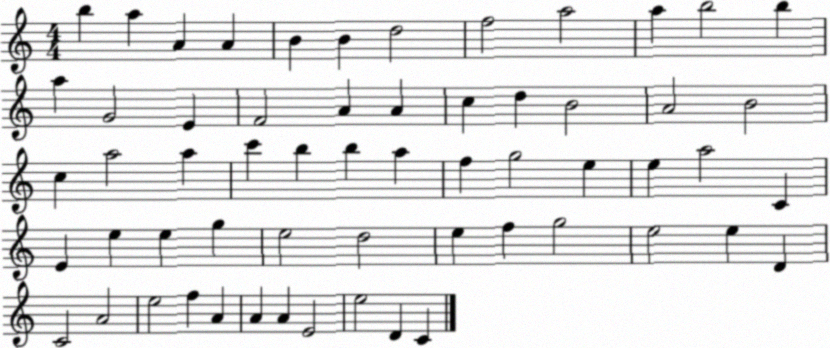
X:1
T:
M:4/4
L:1/8
K:C
b2 a2 A2 A2 | B2 B2 d4 | f4 a4 | a2 b4 b2 |
a2 G4 E2 | F4 A2 A2 | c2 d2 B4 | A4 B4 |
c2 a4 a2 | c'2 b2 b2 a2 | f2 g4 e2 | e2 a4 C2 |
E2 e2 e2 g2 | e4 d4 | e2 f2 g4 | e4 e2 D2 |
C4 A4 | e4 f2 A2 | A2 A2 E4 | e4 D2 C2 |]